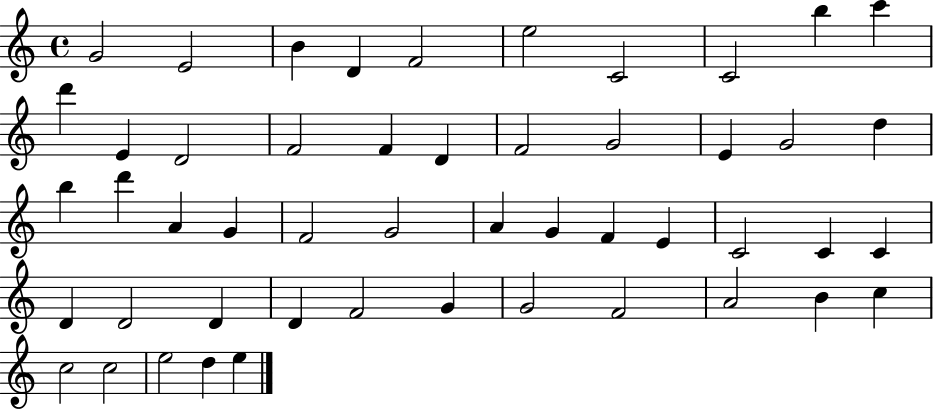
X:1
T:
M:C
L:1/8
K:C
G4 E4 | B2 D2 F4 | e4 C4 | C4 b2 c'2 |
d'2 E2 D4 | F4 F2 D2 | F4 G4 | E2 G4 d2 |
b2 d'2 A2 G2 | F4 G4 | A2 G2 F2 E2 | C4 C2 C2 |
D2 D4 D2 | D2 F4 G2 | G4 F4 | A4 B2 c2 |
c4 c4 | e4 d2 e2 |]